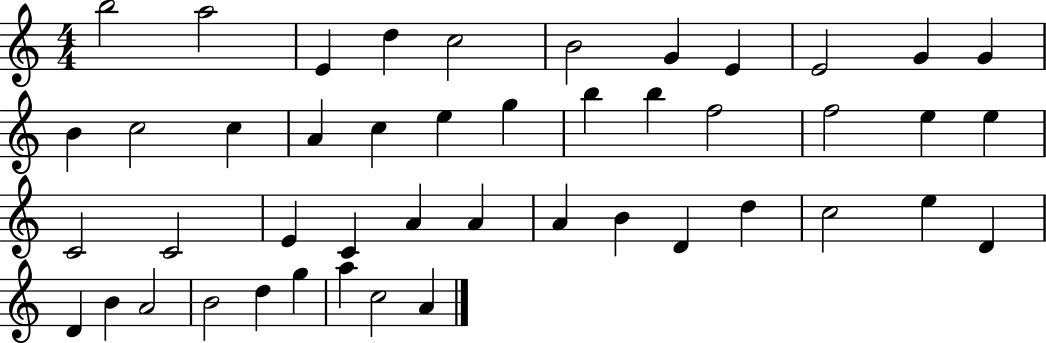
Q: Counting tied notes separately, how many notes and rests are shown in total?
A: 46